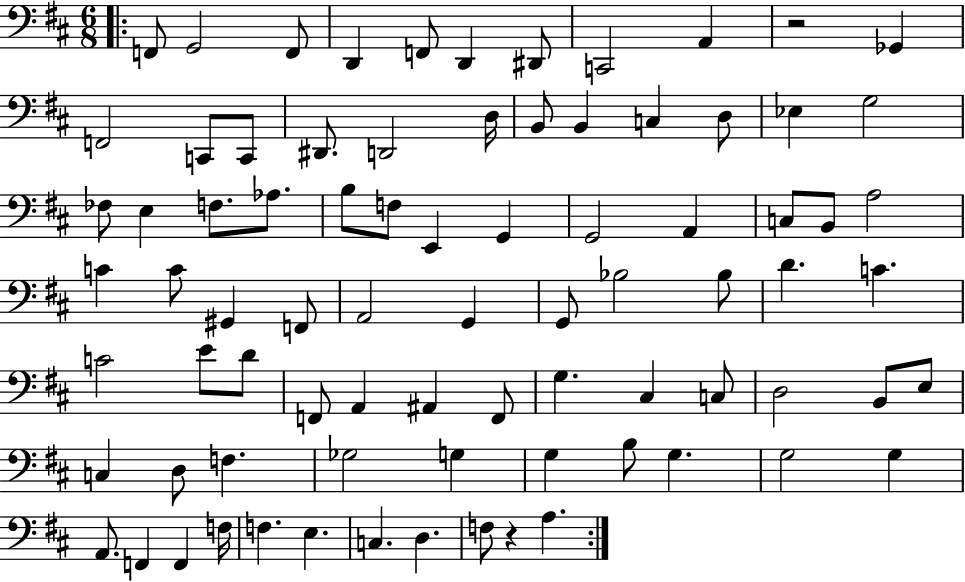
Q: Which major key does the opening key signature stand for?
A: D major